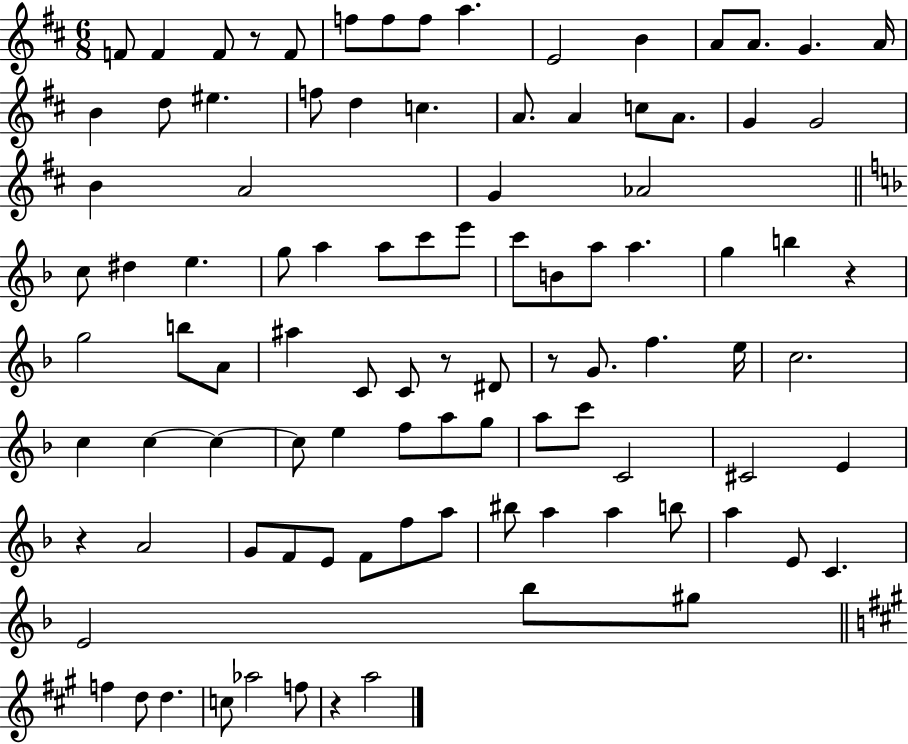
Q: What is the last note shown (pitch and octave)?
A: A5